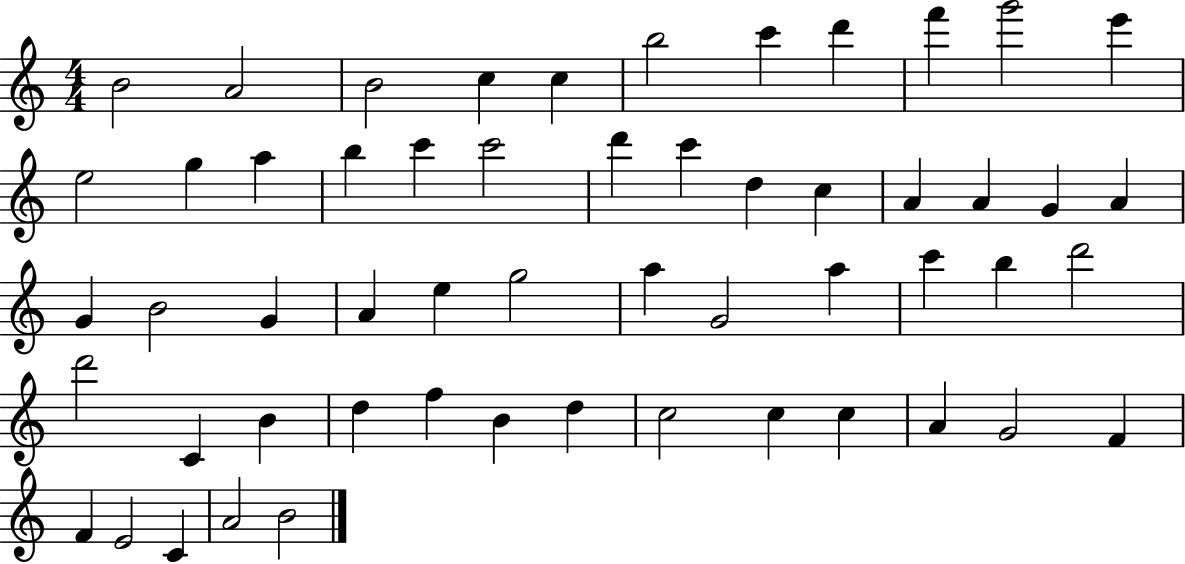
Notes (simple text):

B4/h A4/h B4/h C5/q C5/q B5/h C6/q D6/q F6/q G6/h E6/q E5/h G5/q A5/q B5/q C6/q C6/h D6/q C6/q D5/q C5/q A4/q A4/q G4/q A4/q G4/q B4/h G4/q A4/q E5/q G5/h A5/q G4/h A5/q C6/q B5/q D6/h D6/h C4/q B4/q D5/q F5/q B4/q D5/q C5/h C5/q C5/q A4/q G4/h F4/q F4/q E4/h C4/q A4/h B4/h